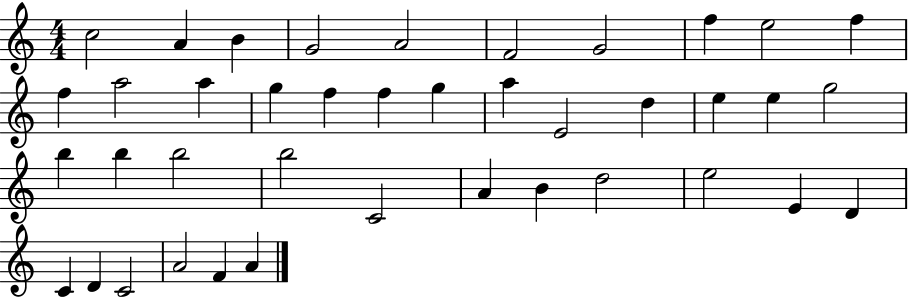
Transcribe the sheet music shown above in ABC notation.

X:1
T:
M:4/4
L:1/8
K:C
c4 A2 B2 | G4 A4 | F4 G4 | f2 e4 f2 |
f2 a4 a2 | g2 f2 f2 g2 | a2 E4 d2 | e2 e2 g4 |
b2 b2 b4 | b4 C4 | A2 B2 d4 | e4 E2 D2 |
C2 D2 C4 | A4 F2 A2 |]